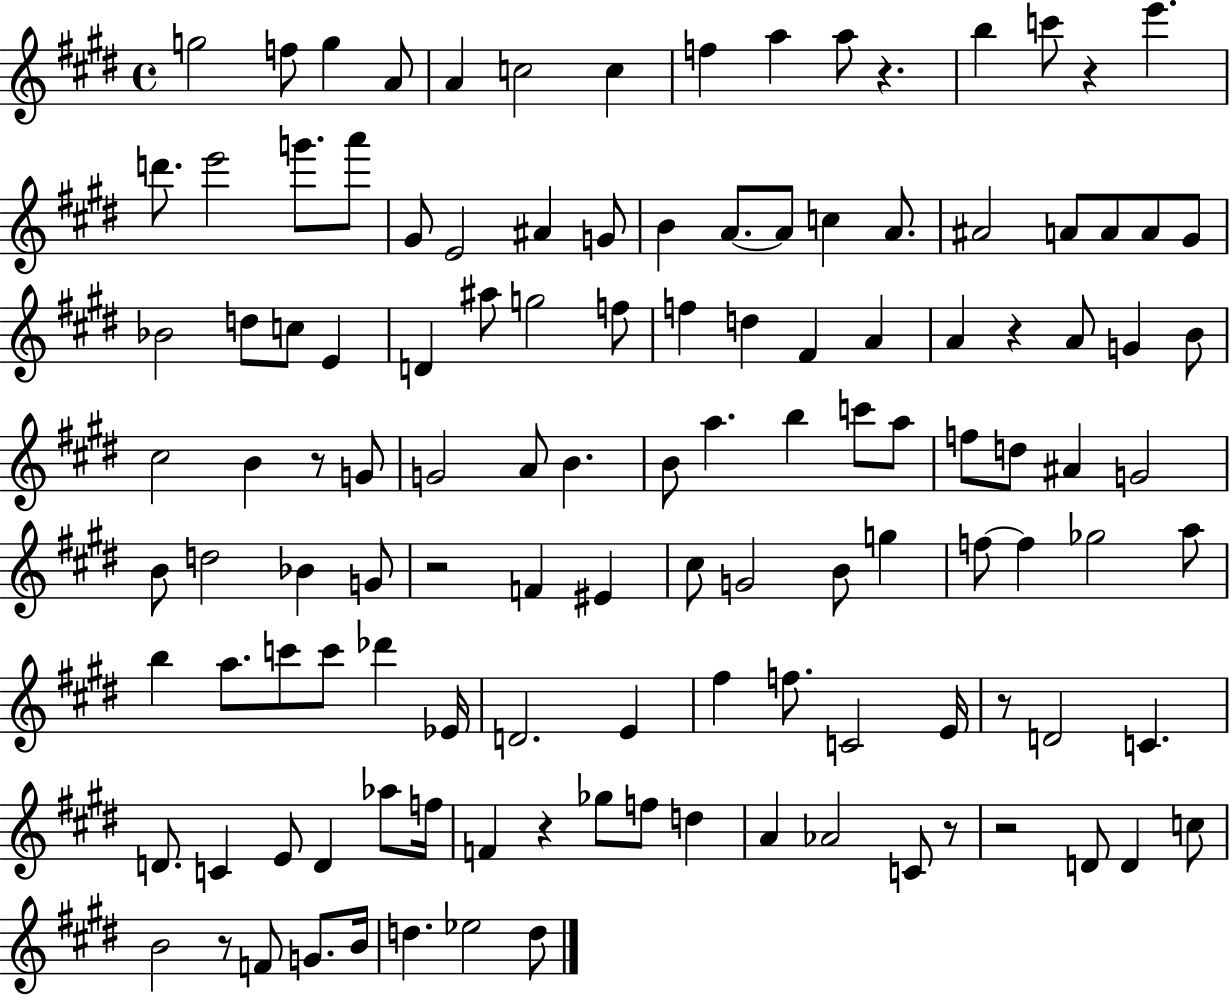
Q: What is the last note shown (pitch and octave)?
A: D5